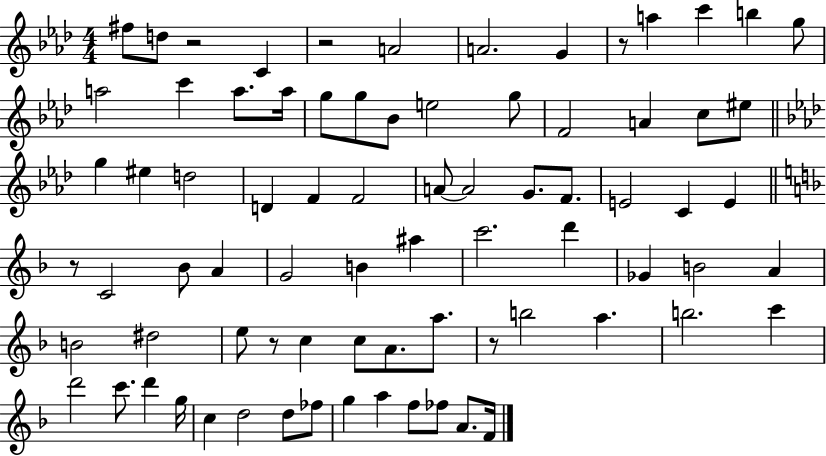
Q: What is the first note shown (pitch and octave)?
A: F#5